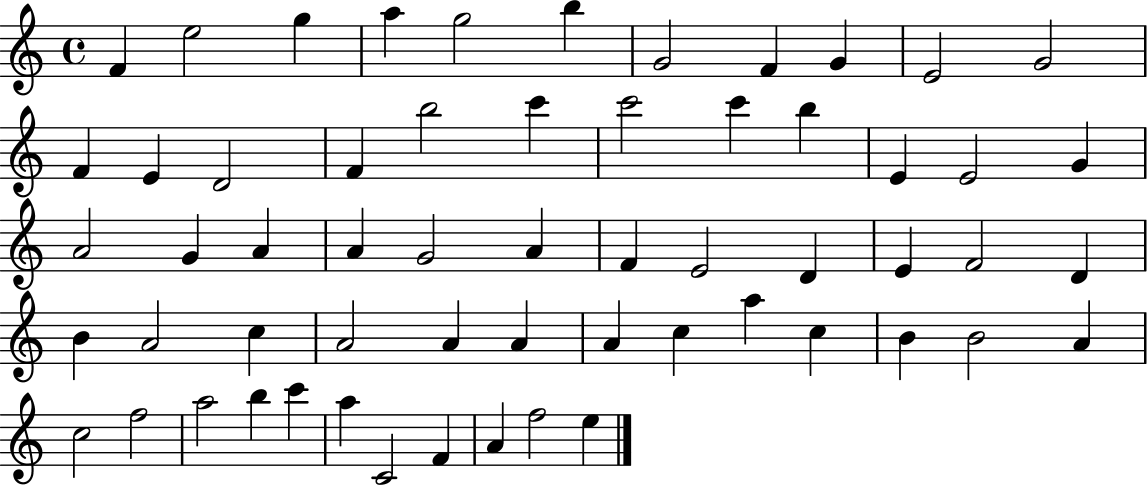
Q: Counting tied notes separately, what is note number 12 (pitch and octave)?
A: F4